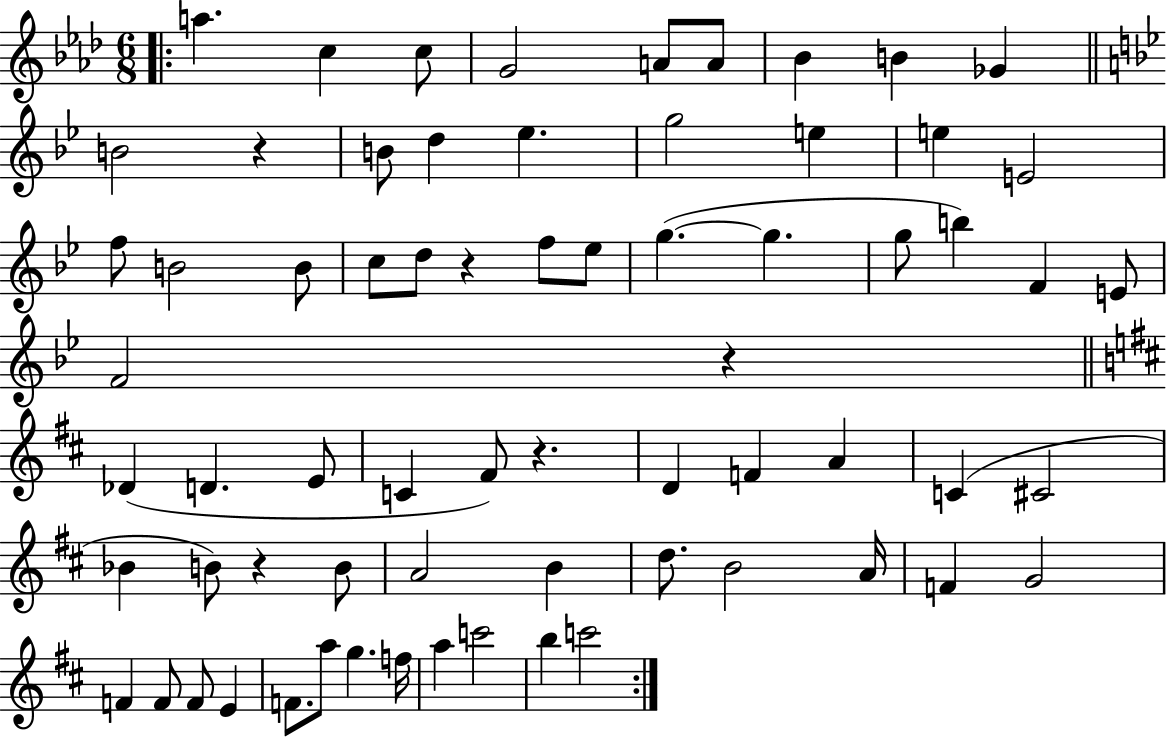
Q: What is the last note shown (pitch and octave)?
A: C6